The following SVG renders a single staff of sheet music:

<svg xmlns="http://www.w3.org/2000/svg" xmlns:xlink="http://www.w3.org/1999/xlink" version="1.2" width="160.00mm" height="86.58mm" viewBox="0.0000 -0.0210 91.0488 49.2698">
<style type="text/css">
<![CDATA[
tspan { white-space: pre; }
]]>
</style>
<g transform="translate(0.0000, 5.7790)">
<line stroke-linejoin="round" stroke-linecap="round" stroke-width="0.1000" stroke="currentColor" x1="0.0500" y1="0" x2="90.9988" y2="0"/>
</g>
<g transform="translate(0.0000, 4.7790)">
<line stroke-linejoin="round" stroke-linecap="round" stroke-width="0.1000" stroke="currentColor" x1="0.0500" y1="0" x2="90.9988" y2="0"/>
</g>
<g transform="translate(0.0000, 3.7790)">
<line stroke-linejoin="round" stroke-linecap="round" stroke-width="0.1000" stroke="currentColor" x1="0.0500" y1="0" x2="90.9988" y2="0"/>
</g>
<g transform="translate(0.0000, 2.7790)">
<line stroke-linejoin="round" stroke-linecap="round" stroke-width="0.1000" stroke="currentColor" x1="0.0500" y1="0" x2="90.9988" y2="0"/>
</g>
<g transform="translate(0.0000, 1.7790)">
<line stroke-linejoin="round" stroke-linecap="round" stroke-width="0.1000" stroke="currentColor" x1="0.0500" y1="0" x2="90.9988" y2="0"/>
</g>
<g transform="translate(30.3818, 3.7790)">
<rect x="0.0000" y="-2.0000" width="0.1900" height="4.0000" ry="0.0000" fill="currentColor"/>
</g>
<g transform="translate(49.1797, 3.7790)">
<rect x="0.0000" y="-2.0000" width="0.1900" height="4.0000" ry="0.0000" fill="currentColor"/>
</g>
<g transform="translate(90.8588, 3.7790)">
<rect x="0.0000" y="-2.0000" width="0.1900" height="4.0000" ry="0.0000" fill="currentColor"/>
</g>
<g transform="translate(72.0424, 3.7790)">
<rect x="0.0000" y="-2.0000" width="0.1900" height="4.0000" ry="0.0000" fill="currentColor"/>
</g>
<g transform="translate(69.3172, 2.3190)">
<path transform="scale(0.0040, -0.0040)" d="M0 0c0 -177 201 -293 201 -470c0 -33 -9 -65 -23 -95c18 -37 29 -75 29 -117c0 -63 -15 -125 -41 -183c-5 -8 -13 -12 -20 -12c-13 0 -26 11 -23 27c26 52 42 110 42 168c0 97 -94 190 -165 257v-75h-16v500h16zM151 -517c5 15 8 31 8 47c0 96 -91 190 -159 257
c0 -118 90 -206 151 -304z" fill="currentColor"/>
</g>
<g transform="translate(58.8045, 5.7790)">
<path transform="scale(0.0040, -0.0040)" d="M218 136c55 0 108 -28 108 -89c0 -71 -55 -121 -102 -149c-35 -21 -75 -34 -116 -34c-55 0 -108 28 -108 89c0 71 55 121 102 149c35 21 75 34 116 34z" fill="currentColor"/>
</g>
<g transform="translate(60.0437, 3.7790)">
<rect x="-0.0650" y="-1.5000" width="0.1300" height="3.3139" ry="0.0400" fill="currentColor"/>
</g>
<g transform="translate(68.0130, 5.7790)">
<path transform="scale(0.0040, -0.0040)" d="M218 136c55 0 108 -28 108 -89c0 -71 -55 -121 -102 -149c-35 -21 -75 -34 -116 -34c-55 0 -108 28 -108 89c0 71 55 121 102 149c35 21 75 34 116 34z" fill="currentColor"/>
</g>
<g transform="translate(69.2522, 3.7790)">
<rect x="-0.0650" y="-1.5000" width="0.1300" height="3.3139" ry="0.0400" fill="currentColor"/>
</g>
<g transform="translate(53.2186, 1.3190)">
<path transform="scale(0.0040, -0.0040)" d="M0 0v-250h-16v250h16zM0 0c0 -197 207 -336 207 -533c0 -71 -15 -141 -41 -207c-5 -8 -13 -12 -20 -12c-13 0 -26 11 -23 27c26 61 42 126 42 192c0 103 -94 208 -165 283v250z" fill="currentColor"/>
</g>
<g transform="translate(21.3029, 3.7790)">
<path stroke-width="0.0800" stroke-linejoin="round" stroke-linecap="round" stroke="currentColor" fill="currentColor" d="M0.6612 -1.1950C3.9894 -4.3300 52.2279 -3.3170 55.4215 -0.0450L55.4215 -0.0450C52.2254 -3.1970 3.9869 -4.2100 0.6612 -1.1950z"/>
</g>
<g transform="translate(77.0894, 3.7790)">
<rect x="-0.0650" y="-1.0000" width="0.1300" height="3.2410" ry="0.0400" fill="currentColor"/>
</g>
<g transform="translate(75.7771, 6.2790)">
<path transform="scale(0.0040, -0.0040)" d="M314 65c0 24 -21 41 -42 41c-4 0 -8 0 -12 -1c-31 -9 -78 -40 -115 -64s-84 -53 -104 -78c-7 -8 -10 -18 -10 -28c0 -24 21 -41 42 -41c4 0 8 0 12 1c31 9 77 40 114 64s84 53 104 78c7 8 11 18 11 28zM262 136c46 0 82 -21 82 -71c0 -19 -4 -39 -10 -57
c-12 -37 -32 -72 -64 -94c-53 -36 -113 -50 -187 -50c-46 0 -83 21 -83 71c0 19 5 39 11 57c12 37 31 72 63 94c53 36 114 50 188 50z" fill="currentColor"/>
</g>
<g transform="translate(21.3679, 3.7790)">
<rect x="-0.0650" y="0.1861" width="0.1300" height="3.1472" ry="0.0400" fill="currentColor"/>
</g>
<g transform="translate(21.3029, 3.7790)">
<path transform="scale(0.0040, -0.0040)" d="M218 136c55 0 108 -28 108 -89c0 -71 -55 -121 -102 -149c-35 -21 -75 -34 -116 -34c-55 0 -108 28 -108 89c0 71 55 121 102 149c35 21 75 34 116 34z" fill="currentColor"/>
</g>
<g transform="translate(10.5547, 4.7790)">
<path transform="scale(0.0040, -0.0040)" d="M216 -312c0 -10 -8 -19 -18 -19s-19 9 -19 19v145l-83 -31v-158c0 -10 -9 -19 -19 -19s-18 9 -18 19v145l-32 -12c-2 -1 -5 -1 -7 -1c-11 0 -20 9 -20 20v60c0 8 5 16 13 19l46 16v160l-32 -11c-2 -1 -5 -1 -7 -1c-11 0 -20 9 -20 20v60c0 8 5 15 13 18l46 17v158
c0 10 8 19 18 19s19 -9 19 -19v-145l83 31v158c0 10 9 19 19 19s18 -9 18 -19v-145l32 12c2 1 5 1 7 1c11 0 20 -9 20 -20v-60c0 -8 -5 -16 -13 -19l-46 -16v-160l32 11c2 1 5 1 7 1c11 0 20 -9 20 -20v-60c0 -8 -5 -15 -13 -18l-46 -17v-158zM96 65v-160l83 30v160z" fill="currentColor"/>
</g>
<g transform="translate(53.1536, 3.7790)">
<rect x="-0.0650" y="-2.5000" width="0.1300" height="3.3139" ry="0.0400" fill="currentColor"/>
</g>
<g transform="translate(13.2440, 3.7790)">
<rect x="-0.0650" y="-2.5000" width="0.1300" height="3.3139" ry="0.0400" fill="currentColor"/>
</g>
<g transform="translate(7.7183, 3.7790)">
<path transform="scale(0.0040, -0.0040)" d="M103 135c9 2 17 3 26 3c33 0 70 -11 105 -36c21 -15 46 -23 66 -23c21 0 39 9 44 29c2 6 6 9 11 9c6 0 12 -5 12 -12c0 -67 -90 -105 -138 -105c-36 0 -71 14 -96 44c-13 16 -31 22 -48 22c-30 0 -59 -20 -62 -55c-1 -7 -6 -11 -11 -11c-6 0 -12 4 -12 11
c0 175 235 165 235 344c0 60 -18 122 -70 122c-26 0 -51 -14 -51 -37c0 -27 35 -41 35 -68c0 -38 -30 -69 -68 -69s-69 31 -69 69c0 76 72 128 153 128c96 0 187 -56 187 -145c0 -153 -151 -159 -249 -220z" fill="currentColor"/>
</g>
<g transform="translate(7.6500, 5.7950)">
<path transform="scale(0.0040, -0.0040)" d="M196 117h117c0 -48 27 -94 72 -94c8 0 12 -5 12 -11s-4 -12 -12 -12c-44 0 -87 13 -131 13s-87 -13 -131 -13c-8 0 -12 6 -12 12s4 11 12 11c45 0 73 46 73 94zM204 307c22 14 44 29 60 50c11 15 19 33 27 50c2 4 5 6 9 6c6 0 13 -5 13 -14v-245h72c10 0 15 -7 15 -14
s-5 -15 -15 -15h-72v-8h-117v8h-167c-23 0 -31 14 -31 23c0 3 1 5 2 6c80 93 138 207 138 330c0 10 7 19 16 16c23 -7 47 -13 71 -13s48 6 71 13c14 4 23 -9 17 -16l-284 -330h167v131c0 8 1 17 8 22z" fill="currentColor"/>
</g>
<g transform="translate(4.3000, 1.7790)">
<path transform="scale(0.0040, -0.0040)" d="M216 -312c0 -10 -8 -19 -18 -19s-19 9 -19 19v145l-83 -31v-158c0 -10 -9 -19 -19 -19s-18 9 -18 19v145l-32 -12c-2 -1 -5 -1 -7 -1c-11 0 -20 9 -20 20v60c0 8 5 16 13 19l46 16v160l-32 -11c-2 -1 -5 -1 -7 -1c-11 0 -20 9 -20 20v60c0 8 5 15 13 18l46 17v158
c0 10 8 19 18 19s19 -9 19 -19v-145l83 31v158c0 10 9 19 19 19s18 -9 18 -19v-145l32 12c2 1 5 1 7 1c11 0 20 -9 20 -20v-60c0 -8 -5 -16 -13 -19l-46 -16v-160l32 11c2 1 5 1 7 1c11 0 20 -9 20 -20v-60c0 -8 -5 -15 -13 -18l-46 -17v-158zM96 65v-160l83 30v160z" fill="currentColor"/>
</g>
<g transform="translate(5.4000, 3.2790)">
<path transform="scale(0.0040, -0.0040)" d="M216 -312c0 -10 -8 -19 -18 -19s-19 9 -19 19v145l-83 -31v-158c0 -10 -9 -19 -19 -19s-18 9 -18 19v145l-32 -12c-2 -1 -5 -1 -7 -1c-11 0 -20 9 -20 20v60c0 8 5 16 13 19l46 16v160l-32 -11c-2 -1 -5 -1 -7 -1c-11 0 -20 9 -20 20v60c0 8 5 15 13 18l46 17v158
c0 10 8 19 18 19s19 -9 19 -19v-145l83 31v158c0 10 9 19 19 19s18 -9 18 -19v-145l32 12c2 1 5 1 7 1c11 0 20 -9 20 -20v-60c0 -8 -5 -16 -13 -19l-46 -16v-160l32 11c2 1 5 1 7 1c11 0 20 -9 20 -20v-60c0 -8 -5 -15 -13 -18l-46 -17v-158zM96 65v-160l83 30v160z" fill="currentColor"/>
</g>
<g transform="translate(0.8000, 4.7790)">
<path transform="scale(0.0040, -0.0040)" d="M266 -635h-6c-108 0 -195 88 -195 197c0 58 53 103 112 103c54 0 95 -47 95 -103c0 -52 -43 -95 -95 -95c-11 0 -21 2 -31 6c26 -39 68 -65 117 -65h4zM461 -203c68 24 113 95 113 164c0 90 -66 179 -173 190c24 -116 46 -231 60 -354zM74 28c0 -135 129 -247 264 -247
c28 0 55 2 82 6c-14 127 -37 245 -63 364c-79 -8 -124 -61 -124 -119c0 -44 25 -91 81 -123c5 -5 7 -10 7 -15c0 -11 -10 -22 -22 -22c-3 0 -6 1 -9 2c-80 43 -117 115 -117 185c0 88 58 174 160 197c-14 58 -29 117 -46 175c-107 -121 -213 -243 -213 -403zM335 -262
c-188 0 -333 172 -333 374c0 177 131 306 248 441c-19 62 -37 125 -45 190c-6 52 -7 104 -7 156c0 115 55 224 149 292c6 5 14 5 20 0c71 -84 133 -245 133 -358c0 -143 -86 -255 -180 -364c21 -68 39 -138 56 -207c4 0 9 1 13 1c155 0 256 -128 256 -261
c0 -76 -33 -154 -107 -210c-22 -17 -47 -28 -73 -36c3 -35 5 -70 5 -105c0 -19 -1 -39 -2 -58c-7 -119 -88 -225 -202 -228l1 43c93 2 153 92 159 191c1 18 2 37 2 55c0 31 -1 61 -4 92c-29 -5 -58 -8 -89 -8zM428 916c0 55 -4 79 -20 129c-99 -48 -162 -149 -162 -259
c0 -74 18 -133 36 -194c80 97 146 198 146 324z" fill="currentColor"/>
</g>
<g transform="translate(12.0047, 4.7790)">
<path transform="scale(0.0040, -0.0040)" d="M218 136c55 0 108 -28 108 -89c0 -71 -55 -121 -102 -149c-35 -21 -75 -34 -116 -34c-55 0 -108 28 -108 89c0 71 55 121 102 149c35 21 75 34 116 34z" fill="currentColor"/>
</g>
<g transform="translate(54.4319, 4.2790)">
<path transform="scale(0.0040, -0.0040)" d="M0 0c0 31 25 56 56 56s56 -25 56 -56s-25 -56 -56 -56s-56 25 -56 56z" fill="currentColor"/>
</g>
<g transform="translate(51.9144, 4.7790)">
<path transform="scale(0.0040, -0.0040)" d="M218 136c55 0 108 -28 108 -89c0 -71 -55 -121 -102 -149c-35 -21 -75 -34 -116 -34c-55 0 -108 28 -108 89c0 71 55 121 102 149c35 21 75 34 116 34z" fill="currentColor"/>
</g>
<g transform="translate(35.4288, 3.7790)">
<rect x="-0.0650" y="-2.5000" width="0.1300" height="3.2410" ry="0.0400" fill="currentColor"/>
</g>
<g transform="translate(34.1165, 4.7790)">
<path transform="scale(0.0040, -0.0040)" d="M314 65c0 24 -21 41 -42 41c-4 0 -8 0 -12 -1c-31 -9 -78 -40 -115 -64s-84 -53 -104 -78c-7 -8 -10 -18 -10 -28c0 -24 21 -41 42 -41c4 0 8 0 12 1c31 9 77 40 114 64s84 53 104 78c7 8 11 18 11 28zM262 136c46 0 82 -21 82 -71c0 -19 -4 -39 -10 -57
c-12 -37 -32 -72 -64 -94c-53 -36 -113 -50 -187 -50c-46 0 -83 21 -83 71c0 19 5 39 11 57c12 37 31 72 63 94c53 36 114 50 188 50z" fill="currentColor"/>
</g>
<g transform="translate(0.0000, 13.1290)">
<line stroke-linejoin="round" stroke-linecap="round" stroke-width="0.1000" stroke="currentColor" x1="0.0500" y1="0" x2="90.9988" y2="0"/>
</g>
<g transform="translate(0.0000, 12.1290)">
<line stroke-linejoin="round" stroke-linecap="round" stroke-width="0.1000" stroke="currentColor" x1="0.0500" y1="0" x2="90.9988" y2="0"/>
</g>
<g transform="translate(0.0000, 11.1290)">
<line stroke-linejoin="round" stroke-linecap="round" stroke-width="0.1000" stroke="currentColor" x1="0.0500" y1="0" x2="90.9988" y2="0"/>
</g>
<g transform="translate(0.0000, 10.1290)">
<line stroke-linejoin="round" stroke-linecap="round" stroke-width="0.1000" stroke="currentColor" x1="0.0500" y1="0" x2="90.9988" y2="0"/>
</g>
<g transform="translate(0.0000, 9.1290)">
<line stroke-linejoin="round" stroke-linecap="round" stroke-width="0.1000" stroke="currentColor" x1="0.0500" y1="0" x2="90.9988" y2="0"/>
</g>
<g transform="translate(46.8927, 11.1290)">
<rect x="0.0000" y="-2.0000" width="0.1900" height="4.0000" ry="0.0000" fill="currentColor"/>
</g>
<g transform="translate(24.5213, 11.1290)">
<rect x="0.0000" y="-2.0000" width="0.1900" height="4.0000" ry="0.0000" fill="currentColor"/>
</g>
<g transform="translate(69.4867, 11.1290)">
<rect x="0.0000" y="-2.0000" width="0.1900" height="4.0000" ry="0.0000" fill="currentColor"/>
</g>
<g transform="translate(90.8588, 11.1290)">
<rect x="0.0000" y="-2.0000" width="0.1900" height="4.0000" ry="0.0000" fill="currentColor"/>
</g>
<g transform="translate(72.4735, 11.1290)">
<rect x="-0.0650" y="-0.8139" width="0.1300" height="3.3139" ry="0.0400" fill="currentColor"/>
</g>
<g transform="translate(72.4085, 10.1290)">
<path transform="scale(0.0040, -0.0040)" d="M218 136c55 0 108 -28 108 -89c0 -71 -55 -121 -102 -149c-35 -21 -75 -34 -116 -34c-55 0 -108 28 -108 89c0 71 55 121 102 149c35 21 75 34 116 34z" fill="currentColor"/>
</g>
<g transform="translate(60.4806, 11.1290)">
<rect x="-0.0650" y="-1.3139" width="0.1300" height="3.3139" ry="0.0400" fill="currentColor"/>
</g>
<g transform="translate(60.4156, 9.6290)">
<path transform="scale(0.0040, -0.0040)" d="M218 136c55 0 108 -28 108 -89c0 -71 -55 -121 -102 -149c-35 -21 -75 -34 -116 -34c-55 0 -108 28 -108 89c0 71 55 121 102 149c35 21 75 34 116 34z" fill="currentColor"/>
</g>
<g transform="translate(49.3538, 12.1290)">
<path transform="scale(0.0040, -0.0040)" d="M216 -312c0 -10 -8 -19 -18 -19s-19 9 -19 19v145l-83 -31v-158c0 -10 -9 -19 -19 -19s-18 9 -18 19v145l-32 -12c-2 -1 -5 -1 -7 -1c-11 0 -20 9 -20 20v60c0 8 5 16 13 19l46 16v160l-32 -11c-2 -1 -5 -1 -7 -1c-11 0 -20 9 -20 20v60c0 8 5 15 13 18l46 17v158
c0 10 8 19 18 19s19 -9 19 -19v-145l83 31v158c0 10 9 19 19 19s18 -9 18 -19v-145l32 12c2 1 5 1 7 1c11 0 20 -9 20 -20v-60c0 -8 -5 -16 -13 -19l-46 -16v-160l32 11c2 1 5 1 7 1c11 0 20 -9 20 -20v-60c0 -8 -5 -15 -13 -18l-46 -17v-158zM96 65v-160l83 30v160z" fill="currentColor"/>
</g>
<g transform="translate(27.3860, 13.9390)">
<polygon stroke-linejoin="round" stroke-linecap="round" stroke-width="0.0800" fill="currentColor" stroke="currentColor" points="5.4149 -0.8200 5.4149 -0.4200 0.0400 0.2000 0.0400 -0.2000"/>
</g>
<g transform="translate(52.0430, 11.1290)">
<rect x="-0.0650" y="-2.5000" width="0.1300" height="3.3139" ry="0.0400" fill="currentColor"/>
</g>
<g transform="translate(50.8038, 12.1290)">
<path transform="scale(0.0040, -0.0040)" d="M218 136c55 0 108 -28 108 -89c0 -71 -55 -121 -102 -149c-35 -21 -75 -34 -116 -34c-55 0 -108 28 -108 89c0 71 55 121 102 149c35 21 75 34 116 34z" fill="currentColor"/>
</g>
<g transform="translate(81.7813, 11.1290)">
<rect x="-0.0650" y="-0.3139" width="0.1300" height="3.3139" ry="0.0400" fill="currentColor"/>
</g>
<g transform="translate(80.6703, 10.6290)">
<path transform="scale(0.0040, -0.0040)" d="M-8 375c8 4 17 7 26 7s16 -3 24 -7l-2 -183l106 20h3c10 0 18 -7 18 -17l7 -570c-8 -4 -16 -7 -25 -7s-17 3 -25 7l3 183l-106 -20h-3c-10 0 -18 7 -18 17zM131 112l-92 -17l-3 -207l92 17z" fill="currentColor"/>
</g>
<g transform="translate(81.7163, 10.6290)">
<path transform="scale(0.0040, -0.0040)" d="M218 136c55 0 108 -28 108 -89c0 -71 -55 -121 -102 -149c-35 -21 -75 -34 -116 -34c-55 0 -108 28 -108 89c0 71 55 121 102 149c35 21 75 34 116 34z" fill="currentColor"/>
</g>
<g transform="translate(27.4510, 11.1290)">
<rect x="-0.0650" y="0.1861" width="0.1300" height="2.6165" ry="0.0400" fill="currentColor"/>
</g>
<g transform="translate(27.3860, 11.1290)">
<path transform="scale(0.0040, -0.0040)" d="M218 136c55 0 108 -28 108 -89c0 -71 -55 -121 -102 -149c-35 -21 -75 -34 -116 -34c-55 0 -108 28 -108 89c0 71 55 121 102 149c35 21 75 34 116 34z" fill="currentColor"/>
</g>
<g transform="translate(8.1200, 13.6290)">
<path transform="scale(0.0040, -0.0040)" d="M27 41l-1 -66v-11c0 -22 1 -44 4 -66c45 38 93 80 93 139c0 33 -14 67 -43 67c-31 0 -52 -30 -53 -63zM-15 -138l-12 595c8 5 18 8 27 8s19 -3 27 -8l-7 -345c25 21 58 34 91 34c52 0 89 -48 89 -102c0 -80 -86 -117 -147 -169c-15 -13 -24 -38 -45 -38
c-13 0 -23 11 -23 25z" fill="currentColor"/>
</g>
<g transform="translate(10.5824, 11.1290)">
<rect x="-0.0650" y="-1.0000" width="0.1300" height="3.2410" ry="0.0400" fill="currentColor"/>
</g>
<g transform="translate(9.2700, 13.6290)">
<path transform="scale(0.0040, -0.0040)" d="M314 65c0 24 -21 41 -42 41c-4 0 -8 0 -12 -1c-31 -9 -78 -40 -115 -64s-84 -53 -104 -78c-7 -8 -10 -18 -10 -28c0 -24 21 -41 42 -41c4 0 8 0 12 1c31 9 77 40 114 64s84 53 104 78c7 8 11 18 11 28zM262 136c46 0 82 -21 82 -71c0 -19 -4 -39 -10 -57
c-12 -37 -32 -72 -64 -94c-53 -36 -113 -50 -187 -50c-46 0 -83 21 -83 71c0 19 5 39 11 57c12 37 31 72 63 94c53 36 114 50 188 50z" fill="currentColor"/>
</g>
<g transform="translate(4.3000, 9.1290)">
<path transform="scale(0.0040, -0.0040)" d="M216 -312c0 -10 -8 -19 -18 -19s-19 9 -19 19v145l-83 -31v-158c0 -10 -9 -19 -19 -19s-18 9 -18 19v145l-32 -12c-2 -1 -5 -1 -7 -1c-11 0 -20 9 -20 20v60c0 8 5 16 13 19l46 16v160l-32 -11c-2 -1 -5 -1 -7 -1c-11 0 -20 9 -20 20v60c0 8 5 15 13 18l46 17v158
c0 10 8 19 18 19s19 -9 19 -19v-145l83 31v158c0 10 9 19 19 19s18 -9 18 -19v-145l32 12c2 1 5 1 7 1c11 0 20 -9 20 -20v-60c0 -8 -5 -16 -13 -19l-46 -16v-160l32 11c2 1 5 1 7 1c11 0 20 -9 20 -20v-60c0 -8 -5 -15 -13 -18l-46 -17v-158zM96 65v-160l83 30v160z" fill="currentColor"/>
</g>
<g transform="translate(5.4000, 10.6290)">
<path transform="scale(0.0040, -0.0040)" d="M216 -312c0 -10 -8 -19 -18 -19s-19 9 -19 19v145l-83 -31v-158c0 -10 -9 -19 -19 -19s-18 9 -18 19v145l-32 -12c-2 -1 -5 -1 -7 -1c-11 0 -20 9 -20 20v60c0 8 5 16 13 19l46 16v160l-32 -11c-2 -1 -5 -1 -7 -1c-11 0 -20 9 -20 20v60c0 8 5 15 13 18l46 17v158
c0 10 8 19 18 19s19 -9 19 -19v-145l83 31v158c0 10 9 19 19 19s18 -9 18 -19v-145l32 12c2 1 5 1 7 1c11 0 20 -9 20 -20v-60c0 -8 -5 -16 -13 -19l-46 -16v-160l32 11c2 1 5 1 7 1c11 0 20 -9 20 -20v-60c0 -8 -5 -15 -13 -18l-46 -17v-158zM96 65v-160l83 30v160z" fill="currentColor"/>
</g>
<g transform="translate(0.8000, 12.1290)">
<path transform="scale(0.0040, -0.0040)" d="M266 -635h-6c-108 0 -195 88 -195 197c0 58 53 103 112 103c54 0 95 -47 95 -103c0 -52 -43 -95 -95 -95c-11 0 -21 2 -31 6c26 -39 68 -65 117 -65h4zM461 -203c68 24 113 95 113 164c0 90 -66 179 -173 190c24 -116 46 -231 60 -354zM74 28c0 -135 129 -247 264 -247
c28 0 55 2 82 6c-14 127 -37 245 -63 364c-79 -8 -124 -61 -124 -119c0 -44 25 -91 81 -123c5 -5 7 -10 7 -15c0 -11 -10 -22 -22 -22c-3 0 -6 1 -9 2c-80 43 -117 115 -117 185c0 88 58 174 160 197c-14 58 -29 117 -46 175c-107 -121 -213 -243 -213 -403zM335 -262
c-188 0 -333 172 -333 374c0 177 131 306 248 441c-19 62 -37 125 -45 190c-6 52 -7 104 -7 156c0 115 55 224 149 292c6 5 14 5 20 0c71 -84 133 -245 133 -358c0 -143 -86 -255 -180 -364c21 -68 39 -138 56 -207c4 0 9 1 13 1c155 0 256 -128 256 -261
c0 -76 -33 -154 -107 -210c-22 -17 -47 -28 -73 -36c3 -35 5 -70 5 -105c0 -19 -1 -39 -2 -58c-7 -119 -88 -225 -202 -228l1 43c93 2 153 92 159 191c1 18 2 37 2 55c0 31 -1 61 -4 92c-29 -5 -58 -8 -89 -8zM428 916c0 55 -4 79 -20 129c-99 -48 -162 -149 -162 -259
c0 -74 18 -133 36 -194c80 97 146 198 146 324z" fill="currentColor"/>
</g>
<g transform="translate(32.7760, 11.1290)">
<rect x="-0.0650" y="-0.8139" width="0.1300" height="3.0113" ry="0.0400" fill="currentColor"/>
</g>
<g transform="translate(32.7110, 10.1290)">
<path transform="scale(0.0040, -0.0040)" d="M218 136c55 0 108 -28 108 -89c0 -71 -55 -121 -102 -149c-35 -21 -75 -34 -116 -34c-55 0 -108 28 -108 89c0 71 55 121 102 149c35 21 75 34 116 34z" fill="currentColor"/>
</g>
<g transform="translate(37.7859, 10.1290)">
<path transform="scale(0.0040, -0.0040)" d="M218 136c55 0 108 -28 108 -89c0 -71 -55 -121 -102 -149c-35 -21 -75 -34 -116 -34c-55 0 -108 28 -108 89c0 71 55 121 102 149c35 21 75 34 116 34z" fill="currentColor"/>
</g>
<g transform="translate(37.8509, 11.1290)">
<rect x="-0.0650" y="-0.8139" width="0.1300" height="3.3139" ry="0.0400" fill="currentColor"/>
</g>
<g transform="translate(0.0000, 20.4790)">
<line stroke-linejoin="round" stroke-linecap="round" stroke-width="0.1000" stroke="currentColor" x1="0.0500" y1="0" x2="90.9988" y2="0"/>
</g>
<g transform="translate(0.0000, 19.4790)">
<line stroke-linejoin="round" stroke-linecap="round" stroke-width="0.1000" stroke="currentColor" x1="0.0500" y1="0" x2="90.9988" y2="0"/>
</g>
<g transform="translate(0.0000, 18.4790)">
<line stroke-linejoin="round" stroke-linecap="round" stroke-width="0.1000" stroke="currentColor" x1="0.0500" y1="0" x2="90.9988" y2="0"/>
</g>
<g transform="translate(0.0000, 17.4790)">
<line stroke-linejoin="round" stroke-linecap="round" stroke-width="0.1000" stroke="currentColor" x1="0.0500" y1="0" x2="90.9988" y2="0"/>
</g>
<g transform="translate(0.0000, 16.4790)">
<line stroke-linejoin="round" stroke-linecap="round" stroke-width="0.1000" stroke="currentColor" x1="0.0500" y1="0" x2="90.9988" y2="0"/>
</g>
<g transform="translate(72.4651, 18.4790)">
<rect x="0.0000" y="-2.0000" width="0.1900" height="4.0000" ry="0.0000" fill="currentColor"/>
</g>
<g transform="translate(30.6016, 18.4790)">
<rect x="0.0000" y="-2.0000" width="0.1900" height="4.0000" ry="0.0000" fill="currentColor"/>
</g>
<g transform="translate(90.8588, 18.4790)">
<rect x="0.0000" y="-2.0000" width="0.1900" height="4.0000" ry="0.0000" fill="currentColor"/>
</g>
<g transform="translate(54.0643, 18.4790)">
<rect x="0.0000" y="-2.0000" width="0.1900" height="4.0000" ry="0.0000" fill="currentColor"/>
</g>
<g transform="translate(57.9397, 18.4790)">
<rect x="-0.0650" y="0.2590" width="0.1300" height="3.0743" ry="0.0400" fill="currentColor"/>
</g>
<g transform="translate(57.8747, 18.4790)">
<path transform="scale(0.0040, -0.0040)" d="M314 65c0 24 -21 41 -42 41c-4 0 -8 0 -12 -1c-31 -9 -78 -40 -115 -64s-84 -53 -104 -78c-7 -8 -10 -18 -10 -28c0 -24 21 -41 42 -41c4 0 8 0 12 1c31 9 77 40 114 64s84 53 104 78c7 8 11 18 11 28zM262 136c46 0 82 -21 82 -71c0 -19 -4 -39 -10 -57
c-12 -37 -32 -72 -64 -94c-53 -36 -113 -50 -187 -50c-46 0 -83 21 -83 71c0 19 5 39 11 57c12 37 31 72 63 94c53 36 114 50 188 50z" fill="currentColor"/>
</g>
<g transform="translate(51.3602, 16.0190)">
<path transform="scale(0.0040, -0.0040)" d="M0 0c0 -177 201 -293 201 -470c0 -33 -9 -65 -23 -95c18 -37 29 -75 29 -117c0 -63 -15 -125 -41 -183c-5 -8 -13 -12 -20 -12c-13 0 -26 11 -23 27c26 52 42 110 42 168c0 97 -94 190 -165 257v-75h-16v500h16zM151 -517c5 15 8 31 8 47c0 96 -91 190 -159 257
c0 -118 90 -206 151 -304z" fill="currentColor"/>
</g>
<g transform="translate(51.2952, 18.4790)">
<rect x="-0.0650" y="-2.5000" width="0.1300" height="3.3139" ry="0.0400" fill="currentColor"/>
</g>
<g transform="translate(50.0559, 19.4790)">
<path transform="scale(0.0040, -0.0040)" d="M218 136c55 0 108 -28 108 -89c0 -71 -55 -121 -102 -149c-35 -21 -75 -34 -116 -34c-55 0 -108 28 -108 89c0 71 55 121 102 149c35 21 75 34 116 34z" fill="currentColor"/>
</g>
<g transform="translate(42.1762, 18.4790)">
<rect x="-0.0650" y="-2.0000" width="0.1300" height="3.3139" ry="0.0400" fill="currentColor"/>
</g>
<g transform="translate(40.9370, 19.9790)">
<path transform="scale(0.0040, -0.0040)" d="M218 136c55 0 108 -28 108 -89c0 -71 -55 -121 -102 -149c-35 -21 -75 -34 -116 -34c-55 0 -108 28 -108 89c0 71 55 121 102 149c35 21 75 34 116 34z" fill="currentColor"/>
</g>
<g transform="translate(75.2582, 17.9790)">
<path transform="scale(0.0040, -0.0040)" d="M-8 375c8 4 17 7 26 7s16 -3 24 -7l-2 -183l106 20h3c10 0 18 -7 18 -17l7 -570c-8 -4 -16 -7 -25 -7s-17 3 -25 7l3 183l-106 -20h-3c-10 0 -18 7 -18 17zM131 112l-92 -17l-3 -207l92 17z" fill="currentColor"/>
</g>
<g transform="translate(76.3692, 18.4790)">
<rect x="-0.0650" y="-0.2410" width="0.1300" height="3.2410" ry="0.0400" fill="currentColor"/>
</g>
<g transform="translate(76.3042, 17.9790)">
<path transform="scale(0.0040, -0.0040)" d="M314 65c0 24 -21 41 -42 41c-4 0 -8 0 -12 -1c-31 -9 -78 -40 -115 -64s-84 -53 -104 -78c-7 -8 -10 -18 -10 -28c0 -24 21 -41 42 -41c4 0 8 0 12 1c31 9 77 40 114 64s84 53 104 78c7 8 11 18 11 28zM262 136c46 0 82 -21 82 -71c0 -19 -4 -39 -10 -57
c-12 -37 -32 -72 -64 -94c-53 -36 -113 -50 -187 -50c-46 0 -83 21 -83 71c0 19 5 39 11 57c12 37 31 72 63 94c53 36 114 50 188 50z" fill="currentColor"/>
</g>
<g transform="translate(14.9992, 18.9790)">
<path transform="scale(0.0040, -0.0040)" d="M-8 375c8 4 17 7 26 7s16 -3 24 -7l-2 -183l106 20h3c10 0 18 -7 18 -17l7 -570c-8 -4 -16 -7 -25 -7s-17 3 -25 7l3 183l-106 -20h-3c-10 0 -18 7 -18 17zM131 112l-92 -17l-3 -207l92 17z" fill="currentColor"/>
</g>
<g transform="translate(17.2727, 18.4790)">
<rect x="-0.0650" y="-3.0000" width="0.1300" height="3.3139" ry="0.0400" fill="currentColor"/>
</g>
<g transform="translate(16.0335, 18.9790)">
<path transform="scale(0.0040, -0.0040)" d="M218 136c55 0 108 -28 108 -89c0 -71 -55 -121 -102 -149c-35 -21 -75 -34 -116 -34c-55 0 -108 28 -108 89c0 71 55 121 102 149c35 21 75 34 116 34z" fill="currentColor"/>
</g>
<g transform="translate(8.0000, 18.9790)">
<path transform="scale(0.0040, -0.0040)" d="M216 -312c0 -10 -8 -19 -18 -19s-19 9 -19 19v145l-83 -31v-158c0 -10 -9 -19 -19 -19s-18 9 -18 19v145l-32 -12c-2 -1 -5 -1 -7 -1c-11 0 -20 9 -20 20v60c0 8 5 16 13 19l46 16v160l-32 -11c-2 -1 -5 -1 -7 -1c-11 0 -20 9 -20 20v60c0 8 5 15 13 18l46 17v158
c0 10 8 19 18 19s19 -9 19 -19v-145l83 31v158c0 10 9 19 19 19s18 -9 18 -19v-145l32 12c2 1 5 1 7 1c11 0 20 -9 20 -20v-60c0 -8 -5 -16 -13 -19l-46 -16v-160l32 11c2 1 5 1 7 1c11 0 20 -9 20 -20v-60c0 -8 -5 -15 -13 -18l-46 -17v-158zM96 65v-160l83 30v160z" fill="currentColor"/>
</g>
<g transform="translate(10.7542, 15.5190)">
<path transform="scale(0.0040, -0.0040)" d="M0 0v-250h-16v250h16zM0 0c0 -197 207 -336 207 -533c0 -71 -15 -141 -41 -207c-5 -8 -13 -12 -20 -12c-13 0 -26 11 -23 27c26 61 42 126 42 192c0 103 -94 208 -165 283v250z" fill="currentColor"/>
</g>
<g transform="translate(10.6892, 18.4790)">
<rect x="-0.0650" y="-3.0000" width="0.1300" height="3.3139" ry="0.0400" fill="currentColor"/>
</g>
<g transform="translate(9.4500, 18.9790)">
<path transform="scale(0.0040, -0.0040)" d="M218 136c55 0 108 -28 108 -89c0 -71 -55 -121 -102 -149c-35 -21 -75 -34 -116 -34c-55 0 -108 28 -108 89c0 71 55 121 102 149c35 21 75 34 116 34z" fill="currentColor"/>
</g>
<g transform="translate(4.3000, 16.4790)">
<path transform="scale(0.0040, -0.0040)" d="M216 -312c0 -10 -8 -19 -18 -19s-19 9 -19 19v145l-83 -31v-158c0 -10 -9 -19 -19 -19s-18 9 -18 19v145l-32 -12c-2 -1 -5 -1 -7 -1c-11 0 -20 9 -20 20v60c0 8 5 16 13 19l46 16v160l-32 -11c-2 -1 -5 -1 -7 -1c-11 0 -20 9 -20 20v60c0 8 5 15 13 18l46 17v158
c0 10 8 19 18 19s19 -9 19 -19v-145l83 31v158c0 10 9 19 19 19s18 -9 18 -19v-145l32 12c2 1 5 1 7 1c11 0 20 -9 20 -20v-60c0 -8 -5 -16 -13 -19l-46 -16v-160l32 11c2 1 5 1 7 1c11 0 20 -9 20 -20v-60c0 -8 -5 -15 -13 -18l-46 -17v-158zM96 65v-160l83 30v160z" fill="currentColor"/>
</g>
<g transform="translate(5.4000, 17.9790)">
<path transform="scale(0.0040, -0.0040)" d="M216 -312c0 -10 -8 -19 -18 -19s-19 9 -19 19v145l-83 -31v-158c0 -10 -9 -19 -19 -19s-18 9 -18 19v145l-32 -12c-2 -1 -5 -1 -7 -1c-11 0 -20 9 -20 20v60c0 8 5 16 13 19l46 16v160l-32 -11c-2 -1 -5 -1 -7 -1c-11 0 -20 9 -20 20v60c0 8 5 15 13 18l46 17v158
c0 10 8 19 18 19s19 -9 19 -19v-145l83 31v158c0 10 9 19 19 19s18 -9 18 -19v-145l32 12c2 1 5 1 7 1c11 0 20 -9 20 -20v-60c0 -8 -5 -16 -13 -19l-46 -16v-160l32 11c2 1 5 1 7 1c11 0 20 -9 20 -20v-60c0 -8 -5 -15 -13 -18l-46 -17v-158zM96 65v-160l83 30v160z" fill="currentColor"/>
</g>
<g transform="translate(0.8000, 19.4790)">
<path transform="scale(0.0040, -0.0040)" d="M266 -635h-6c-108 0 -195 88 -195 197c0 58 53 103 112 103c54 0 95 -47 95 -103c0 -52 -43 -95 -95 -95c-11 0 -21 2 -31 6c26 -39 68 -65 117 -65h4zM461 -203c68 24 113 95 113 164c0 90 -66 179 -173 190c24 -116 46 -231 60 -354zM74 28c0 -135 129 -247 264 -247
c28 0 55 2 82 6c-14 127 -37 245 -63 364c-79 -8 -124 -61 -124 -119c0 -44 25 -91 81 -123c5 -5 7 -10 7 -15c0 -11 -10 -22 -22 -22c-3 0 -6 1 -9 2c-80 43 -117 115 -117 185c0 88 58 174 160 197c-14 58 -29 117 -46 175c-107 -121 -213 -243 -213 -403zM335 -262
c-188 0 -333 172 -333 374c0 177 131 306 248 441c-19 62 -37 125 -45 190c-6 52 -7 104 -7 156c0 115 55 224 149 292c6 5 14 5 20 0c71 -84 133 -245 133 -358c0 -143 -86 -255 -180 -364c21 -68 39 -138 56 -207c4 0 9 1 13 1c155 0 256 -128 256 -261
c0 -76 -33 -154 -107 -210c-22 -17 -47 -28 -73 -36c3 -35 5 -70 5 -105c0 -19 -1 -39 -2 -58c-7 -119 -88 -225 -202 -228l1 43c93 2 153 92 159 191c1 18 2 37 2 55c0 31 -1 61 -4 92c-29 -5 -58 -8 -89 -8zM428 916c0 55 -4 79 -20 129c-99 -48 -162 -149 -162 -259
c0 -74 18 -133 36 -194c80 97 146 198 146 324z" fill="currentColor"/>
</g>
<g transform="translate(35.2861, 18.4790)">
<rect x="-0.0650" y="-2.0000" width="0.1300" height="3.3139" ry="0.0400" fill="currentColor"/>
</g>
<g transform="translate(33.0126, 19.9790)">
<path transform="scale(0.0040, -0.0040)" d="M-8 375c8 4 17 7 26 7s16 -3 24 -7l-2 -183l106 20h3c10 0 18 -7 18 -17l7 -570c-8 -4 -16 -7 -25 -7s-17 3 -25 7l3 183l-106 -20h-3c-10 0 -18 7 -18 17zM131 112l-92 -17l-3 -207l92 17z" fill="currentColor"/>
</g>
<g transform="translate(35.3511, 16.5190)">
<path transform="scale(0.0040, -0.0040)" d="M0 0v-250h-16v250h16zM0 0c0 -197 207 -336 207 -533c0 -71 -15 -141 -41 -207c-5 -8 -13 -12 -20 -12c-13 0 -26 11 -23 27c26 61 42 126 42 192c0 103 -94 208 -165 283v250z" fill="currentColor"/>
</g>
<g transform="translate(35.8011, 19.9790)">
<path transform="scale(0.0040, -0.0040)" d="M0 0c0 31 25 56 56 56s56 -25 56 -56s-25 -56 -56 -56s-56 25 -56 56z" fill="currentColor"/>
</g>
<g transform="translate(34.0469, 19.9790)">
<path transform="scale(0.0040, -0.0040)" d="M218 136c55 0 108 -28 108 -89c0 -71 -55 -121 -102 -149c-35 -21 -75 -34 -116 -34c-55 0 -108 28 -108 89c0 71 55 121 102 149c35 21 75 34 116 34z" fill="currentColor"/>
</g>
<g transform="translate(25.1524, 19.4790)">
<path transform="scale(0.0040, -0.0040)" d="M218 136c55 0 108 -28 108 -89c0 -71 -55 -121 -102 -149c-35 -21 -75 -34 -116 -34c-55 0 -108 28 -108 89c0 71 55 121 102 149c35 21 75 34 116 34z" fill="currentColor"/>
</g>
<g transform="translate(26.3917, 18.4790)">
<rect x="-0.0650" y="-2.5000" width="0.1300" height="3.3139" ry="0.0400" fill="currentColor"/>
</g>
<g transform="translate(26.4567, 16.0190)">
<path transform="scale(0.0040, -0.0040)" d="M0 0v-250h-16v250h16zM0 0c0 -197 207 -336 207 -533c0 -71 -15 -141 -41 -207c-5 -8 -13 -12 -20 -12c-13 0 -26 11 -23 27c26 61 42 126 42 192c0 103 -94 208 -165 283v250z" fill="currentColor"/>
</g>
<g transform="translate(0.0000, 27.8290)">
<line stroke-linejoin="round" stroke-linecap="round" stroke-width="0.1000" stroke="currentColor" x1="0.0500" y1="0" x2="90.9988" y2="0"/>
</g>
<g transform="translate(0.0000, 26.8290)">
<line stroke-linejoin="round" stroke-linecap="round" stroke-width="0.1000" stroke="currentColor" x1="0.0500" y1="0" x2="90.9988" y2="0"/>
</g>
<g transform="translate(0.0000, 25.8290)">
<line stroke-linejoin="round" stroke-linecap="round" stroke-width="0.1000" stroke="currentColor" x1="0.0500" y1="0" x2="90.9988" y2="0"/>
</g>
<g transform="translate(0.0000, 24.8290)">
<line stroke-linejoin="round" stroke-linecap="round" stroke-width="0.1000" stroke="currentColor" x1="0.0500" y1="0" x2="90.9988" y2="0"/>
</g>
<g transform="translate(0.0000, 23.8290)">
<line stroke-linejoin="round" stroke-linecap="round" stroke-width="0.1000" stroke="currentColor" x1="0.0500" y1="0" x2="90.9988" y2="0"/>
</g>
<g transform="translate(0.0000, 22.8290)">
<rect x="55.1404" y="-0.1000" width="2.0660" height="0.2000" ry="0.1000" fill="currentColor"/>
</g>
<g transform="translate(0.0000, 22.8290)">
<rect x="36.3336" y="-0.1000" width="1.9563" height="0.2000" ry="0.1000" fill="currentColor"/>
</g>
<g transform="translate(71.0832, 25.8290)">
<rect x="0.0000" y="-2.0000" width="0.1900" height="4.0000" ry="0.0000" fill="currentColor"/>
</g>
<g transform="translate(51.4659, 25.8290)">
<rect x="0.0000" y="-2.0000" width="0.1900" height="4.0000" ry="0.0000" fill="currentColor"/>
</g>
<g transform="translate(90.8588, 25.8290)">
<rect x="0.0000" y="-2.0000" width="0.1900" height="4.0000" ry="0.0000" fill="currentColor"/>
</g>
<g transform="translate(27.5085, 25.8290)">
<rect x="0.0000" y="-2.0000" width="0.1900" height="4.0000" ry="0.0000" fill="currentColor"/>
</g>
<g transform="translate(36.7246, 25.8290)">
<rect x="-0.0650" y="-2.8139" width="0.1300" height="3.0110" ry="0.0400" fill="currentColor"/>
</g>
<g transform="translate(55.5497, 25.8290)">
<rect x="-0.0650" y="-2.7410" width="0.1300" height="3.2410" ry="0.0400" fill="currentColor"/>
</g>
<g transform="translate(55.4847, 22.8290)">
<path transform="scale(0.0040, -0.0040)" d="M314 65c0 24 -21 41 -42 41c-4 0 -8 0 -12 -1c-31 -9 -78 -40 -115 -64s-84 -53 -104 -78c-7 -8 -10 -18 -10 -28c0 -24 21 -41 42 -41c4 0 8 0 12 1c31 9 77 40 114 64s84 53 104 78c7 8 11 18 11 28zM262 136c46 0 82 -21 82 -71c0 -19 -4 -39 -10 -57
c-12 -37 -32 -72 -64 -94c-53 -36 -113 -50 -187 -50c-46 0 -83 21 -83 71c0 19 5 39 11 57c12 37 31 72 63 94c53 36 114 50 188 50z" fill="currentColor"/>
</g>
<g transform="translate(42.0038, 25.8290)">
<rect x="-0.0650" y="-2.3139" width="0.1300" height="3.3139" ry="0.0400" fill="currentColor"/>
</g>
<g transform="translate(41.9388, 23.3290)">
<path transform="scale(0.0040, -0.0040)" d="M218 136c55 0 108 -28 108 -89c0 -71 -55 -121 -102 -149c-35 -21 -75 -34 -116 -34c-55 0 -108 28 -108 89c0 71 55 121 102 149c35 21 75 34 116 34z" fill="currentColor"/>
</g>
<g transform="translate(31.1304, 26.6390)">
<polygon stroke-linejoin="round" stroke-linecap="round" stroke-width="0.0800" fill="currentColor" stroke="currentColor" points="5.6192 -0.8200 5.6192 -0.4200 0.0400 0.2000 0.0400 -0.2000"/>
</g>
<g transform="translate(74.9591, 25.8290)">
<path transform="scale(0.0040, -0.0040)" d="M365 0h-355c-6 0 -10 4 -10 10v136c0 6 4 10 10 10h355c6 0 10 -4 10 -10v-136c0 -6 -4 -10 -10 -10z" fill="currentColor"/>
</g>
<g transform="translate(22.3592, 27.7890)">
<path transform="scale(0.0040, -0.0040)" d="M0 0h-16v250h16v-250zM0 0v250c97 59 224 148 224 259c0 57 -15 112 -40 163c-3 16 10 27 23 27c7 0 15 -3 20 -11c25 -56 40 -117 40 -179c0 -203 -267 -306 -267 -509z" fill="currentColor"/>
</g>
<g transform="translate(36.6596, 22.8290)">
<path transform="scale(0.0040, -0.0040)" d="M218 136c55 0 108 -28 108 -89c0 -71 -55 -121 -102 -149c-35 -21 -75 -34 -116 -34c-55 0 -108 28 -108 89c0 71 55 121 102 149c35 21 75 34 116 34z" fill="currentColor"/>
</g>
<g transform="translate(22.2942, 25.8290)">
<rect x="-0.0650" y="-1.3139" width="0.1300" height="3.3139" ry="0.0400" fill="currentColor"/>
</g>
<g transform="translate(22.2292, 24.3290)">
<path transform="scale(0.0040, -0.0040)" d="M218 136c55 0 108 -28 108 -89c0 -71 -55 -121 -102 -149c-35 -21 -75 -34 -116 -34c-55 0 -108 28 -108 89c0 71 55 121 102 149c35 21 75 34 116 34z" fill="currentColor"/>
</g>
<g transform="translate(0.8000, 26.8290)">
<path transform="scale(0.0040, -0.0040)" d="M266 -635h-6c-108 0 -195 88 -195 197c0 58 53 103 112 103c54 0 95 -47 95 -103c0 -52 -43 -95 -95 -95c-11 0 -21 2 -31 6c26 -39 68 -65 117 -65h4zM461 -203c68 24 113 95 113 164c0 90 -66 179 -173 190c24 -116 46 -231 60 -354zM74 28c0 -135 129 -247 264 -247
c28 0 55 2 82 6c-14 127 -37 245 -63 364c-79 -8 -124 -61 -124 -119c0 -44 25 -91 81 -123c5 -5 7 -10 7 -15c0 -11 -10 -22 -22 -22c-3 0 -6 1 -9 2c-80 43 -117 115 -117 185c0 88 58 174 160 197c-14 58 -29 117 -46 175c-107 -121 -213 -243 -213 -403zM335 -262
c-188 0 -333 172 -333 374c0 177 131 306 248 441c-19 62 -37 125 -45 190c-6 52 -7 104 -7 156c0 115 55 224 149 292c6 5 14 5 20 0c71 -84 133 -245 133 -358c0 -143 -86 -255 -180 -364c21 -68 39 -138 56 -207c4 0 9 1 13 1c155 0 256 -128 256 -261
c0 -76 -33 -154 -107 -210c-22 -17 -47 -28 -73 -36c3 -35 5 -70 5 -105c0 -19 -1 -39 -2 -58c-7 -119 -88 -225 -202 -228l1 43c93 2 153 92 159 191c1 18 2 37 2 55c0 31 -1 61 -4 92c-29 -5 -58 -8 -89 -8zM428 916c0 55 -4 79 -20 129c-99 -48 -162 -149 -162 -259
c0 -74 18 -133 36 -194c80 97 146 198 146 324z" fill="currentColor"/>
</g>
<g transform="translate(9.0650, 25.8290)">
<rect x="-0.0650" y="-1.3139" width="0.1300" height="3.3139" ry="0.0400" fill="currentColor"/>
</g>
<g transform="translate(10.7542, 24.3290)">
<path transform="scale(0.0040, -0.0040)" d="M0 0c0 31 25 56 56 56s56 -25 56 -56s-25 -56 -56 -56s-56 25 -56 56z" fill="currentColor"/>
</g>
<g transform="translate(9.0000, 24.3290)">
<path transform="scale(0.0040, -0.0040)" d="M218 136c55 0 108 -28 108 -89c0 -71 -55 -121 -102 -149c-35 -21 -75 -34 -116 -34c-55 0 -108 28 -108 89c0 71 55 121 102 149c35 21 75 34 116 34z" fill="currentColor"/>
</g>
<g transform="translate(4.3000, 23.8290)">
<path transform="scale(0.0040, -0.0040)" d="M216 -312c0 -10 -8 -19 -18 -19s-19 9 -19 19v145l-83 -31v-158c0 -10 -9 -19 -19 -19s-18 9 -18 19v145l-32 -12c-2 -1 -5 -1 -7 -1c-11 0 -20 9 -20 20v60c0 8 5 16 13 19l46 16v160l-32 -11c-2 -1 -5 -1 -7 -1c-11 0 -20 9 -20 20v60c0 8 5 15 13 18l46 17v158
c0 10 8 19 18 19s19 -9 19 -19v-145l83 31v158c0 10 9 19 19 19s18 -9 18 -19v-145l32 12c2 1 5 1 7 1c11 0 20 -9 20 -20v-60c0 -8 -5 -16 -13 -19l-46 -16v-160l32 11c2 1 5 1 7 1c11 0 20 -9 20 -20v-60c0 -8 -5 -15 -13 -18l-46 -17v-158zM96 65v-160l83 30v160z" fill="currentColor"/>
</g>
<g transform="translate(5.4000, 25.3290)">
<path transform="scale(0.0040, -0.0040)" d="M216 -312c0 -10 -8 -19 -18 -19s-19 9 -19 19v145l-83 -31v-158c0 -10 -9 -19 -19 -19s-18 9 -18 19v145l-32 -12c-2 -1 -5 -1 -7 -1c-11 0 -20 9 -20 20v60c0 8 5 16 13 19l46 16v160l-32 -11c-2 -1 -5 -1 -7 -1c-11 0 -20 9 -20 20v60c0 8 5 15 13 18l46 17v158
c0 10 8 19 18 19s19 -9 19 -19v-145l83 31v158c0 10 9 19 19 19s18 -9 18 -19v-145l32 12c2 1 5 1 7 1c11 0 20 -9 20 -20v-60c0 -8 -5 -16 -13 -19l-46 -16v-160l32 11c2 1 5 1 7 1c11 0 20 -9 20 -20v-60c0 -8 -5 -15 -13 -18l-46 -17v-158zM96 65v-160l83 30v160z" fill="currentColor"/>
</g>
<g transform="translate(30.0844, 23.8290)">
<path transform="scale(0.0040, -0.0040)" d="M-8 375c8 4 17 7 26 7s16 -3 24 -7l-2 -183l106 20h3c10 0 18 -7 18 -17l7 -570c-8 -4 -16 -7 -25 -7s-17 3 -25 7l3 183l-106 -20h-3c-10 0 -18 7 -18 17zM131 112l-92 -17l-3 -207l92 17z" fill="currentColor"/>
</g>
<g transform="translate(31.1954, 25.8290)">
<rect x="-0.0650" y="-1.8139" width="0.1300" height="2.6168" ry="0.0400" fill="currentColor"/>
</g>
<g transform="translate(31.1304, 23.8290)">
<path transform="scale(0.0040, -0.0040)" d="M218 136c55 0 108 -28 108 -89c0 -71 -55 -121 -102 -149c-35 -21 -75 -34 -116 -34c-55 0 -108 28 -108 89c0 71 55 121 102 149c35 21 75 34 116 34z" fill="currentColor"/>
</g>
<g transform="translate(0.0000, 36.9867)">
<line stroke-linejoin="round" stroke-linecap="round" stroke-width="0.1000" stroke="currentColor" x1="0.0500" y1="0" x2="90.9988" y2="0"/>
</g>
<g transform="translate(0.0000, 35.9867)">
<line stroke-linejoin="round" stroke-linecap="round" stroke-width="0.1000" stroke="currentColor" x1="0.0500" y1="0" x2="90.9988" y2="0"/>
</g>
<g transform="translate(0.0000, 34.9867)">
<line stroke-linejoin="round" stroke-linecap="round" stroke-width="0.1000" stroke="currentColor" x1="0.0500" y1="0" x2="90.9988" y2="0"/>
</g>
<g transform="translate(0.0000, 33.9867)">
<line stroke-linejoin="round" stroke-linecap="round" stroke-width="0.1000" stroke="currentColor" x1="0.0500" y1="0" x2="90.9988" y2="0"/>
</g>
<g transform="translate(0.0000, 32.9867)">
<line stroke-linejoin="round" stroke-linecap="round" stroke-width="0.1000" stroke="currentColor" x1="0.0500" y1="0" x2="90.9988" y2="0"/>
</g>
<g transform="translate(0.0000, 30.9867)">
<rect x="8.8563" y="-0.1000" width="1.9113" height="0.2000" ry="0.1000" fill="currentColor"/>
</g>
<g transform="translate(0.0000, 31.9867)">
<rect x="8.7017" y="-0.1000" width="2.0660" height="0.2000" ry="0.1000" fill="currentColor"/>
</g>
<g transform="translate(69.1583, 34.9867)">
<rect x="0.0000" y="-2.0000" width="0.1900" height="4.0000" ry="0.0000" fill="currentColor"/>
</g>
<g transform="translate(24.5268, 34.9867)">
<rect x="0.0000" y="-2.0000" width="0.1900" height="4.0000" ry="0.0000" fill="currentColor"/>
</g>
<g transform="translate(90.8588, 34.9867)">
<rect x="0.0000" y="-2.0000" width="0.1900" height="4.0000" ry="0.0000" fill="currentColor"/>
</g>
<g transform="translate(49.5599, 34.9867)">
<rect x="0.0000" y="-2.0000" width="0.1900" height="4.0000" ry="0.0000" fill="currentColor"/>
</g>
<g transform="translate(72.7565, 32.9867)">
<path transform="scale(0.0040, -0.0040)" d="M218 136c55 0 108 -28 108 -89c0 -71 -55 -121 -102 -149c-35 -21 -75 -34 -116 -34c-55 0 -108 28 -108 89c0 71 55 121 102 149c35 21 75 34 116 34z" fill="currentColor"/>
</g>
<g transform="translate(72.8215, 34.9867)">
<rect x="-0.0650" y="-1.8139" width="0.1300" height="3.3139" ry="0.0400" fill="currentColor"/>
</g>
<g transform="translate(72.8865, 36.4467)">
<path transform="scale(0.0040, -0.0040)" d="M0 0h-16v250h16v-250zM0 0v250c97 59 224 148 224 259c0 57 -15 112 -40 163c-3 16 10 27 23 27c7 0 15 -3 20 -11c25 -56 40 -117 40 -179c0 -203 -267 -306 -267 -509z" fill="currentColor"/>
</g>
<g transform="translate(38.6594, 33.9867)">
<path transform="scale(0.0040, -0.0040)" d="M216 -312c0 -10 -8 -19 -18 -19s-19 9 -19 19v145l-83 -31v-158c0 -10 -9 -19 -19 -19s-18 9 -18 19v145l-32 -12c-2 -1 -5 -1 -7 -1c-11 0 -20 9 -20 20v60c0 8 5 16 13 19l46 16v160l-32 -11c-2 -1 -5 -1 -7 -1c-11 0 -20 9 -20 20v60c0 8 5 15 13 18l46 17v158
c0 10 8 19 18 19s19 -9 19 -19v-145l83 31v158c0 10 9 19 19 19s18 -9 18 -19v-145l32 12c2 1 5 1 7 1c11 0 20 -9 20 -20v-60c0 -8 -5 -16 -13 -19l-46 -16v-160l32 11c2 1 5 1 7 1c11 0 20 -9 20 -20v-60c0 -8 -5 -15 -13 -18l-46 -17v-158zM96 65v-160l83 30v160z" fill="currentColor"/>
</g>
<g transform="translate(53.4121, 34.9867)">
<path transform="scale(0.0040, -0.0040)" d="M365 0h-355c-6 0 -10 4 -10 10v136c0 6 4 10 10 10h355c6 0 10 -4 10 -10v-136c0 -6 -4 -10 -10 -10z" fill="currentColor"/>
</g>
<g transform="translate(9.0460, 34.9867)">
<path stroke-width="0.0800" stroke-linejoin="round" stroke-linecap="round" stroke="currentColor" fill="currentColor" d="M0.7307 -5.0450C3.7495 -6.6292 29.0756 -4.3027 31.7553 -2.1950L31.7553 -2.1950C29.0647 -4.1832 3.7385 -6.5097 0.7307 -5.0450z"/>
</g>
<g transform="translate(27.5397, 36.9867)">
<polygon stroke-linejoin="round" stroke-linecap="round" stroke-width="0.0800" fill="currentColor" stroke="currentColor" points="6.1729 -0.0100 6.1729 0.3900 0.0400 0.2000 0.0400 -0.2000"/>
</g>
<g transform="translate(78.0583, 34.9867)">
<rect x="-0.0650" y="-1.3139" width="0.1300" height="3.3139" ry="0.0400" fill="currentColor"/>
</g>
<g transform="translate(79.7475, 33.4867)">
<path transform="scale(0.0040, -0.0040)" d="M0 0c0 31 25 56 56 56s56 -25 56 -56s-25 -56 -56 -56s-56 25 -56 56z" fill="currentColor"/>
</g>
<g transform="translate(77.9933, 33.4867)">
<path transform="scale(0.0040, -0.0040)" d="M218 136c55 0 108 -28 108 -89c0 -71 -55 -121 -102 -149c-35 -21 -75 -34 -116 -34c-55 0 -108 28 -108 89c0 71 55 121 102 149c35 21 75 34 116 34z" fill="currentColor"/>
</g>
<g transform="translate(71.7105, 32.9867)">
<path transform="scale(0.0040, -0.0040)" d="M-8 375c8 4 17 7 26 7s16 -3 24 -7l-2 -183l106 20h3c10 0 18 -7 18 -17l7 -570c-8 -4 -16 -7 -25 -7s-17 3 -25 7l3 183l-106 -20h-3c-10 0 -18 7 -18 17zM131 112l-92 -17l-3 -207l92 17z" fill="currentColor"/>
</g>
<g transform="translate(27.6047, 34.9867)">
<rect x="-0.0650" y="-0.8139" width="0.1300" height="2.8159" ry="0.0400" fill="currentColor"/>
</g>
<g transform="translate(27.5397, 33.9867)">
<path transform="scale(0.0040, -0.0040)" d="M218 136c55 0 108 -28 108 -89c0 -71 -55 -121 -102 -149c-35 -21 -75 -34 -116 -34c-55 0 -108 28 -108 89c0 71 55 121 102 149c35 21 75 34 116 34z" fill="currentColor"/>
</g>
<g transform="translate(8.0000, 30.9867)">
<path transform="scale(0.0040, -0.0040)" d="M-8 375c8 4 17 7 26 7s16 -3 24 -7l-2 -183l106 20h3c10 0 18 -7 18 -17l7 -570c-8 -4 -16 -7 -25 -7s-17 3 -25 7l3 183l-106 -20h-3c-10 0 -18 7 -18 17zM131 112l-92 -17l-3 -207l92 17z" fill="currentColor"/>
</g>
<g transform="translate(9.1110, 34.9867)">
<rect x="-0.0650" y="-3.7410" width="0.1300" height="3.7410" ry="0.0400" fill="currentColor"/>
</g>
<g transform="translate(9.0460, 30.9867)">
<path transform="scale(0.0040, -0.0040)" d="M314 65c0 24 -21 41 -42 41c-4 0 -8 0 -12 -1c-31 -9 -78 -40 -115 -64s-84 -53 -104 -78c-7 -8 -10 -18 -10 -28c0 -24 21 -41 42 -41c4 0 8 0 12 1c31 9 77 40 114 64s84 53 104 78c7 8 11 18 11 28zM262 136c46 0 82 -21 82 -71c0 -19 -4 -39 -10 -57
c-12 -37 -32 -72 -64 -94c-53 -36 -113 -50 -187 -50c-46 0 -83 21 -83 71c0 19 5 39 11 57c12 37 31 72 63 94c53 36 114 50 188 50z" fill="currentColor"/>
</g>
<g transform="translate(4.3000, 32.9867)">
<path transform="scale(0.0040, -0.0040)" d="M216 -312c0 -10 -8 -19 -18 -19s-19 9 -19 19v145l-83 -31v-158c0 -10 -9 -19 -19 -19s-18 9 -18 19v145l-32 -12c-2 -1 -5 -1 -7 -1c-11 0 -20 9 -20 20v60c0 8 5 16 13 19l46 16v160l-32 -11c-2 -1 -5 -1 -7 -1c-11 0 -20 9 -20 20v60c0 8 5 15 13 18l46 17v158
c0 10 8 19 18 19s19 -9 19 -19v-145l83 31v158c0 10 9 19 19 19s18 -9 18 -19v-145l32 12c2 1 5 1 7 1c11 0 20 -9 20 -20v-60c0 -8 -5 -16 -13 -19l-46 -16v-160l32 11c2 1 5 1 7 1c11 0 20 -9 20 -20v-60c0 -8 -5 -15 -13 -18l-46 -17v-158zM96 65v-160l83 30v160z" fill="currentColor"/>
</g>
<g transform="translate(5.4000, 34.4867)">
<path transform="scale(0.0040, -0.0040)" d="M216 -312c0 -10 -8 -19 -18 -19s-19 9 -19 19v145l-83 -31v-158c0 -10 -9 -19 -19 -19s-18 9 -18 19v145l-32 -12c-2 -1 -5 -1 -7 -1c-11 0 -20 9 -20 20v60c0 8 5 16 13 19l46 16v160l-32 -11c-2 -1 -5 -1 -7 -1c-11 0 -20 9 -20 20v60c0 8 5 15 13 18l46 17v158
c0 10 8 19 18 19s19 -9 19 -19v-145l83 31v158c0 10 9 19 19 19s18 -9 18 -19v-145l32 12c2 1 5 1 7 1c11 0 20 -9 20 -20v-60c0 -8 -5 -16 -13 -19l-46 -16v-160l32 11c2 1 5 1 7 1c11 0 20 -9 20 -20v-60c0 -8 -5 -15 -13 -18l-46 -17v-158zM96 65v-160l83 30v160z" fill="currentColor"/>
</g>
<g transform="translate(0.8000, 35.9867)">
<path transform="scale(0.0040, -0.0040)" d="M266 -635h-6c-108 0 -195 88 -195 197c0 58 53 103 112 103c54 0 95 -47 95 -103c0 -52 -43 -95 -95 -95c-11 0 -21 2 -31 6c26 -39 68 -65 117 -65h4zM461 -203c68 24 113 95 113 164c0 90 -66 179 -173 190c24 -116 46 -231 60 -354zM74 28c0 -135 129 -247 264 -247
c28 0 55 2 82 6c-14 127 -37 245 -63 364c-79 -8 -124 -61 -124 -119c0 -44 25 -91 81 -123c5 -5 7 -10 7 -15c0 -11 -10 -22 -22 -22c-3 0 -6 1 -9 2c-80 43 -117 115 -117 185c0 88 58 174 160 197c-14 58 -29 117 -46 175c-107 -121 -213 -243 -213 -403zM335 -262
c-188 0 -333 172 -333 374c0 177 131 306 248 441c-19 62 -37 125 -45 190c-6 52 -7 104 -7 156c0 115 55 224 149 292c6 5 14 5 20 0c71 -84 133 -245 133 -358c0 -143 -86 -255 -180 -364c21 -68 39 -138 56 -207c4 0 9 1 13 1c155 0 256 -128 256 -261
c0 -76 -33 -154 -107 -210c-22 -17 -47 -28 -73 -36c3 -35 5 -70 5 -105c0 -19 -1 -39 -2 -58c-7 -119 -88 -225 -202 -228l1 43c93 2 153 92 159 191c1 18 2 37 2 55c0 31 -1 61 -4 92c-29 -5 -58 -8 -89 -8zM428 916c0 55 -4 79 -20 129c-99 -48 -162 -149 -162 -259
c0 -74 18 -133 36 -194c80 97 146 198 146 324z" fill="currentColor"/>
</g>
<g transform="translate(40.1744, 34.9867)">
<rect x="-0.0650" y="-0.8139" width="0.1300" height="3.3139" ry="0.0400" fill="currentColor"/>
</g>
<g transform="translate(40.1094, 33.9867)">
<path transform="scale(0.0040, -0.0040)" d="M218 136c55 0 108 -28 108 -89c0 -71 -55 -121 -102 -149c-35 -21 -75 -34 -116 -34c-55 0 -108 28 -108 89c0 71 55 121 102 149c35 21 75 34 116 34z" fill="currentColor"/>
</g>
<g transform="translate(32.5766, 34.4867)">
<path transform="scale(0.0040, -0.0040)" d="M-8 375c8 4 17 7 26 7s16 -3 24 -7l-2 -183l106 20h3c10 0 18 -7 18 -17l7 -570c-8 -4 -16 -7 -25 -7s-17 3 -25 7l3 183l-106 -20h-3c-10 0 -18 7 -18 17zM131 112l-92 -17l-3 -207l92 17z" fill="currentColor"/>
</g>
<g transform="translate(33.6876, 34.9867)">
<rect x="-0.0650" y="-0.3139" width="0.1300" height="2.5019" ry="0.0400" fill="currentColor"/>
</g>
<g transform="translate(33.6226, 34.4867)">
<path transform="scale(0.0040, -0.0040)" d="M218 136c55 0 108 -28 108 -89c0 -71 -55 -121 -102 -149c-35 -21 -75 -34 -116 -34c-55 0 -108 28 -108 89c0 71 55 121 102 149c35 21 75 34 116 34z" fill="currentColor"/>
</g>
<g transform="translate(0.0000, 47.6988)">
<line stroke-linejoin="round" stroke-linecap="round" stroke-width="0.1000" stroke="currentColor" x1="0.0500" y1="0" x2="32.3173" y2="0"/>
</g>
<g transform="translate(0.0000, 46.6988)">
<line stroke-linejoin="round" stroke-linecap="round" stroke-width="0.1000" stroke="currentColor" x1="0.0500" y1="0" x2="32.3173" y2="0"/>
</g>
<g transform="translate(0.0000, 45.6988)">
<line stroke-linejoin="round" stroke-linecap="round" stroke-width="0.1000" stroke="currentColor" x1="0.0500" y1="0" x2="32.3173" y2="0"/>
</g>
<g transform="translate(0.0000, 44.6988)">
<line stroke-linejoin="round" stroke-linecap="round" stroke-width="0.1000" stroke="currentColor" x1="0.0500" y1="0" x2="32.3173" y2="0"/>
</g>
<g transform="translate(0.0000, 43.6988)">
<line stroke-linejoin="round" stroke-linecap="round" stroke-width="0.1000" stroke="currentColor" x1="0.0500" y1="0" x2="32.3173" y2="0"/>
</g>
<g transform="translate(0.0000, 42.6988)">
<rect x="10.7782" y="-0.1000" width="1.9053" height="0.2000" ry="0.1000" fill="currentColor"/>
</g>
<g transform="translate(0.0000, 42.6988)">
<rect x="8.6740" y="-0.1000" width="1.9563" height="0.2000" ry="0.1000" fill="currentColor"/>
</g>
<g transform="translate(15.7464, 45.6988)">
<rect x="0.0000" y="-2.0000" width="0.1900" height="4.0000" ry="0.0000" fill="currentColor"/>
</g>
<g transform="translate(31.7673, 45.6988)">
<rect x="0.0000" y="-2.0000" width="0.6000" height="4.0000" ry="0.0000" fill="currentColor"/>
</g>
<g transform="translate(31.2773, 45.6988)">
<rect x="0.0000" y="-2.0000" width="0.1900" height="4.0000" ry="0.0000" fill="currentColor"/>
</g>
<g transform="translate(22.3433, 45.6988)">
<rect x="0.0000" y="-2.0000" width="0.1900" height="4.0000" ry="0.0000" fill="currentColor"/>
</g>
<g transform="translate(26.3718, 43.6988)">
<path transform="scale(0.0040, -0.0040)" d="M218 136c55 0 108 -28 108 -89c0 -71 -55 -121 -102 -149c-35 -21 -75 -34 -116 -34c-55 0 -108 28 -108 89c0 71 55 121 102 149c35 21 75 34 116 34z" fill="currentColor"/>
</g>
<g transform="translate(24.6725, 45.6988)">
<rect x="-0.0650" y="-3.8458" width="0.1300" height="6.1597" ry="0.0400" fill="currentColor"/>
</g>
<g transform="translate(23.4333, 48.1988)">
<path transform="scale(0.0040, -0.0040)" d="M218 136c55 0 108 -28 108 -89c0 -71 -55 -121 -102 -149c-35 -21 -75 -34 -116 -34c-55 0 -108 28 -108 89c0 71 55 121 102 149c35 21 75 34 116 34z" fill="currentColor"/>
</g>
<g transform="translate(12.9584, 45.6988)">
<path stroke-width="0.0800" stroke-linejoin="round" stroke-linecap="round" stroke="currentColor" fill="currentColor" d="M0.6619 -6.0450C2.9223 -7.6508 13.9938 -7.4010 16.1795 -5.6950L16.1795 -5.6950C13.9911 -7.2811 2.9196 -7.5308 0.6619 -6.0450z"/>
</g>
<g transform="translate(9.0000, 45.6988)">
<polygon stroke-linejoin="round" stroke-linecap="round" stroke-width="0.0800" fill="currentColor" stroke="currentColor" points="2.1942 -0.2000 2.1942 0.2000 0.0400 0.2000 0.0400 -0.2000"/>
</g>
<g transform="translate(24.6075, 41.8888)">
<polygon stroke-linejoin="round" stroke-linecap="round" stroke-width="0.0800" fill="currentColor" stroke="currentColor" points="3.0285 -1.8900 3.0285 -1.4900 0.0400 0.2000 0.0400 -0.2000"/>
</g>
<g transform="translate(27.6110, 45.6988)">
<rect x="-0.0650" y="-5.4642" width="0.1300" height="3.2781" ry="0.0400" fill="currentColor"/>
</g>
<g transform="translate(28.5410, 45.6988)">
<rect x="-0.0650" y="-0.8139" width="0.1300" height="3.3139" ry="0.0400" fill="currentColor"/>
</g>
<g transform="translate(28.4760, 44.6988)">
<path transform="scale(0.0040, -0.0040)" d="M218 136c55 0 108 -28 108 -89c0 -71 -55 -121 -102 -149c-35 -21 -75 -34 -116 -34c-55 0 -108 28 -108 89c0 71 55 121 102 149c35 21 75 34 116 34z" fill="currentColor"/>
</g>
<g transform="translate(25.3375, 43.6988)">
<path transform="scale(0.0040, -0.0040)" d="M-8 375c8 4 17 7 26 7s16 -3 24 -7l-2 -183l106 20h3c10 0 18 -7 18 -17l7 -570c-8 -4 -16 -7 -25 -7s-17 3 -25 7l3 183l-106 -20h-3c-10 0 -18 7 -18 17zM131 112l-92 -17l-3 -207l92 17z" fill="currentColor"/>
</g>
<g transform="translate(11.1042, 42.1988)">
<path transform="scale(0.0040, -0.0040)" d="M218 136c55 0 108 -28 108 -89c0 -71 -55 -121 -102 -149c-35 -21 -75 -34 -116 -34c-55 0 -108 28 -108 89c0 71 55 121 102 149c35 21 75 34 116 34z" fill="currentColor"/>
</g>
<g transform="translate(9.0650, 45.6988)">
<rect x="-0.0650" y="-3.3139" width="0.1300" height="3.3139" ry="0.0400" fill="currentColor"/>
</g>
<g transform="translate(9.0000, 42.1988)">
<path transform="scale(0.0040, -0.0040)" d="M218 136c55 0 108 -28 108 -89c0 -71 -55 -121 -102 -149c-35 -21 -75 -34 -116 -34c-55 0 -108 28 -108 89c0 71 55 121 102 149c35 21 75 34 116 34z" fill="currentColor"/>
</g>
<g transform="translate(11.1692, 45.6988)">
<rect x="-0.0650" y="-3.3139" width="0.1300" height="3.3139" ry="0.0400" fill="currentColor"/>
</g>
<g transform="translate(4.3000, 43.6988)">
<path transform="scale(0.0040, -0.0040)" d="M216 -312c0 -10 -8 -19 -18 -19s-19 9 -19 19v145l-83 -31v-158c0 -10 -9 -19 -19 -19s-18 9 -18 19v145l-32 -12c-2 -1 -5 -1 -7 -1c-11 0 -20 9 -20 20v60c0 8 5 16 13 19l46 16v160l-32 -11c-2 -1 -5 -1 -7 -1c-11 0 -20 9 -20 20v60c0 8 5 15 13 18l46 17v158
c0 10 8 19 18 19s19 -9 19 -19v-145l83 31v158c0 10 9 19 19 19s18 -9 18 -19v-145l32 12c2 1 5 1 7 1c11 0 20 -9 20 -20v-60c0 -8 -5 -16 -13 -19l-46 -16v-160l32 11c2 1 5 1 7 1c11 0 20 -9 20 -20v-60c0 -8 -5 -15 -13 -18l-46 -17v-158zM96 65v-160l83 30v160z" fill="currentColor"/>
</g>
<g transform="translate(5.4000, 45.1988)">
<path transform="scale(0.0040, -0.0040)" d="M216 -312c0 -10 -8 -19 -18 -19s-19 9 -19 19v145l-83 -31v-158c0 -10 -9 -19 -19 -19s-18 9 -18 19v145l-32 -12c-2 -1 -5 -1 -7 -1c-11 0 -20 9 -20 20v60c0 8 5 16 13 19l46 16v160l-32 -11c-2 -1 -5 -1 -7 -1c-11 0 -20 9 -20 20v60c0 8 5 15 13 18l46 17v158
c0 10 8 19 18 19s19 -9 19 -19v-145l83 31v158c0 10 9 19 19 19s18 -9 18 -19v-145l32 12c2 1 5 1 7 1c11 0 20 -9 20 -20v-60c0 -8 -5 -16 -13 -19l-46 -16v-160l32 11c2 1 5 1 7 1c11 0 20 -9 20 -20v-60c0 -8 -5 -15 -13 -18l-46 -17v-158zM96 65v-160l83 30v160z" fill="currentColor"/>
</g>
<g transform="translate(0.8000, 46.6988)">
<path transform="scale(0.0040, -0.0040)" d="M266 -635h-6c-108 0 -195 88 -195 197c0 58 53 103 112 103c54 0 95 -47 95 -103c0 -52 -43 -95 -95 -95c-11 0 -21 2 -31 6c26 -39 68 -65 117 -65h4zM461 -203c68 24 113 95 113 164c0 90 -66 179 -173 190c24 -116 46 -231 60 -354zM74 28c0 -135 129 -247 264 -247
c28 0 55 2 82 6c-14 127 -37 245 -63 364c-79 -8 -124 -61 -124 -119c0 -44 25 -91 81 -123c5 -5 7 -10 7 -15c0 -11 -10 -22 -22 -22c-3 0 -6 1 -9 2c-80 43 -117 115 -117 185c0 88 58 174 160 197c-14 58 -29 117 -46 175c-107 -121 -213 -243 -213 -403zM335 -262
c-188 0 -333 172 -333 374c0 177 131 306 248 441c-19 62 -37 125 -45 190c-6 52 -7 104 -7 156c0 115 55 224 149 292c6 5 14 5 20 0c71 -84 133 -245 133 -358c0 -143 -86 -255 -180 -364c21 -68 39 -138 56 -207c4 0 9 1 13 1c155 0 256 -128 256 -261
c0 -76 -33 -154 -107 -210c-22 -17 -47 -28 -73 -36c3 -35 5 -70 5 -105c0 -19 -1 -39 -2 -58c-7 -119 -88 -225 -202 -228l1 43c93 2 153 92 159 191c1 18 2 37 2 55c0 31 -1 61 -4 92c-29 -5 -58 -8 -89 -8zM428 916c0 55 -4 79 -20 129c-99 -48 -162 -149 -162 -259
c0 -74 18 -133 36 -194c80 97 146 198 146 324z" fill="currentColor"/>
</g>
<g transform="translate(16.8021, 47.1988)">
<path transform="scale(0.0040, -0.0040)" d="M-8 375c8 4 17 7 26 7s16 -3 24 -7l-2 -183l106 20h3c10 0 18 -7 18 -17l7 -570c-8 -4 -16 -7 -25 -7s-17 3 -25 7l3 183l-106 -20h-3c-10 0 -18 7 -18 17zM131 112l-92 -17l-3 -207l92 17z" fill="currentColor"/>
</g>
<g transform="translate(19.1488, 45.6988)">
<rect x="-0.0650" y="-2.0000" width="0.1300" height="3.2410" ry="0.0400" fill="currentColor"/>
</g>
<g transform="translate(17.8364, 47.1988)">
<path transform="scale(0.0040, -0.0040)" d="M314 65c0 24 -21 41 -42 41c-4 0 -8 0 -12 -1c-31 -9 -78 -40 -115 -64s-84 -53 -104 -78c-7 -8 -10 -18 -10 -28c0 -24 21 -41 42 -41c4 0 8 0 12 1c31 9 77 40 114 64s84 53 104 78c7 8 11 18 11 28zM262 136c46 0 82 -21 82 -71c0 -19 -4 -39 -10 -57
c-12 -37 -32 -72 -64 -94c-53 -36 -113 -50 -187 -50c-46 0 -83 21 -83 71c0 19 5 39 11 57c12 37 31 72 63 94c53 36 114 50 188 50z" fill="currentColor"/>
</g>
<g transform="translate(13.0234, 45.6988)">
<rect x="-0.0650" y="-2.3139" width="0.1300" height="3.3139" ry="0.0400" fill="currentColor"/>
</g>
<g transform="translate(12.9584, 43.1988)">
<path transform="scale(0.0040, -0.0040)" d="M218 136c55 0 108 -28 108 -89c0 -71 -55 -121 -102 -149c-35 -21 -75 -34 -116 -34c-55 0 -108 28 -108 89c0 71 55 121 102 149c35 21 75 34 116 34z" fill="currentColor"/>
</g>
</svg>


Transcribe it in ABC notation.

X:1
T:
M:2/4
L:1/8
K:D
^G2 (B2 | G4 | G3/2 E2 E/2 | D4) |
_D4 | B d d2 | ^G2 e2 | d2 =c2 |
^A =A2 G | =F3/2 =F2 G/2 | B4 | =c4 |
e3 e | =f a g2 | a4 | z4 |
(=c'4 | d =c ^d2) | z4 | =f e3 |
b b (g2 | =F4 | D =f d2) |]